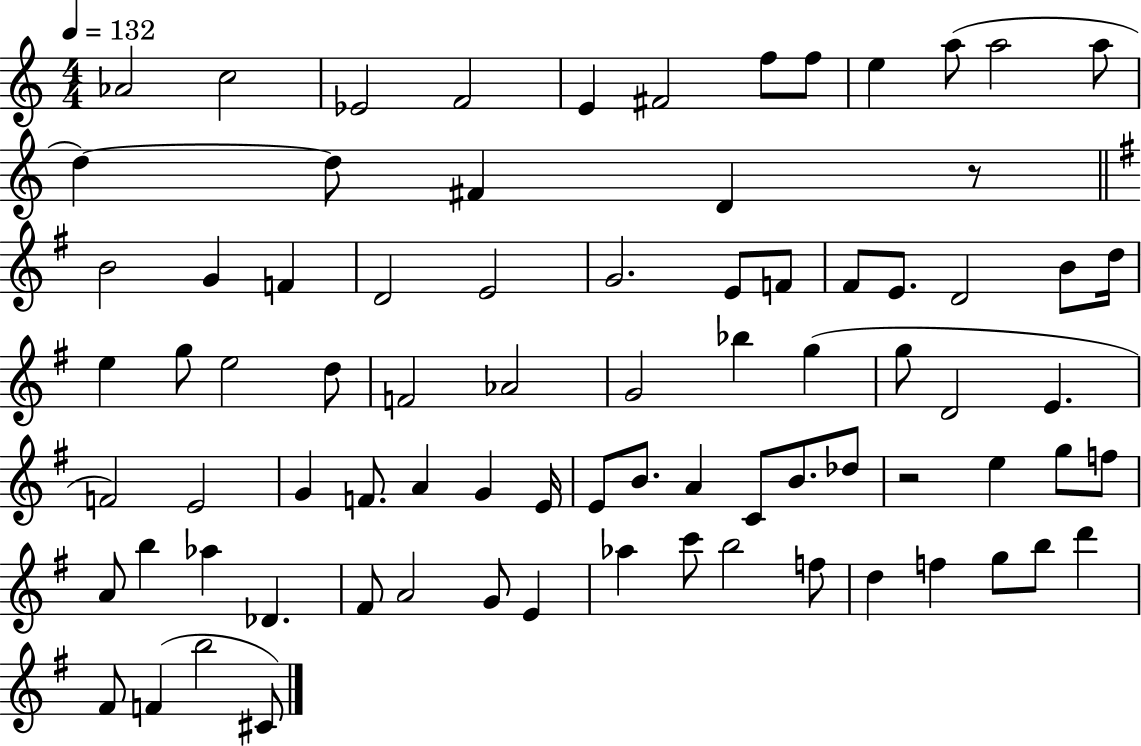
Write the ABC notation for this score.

X:1
T:
M:4/4
L:1/8
Q:1/4=132
K:C
_A4 c4 | _E4 F4 | E2 ^F4 =f =f | e2 (a a4 a |
d2-) d ^F2 D2 z ||
K:G
B4 G2 =F2 | D4 E4 | G6 E =F | F E3/2 D4 B d/2 |
e2 g e4 d | =F4 _A4 | G4 _b2 (g2 | g D4 E3 |
=F4) E4 | G2 =F3/2 A2 G2 E/2 | E B3/2 A2 C B3/2 _d | z4 e2 g =f |
A b2 _a2 _D3 | F A4 G E2 | _a2 c' b4 =f | d2 =f2 g b d'2 |
F (=F2 b4 ^C) |]